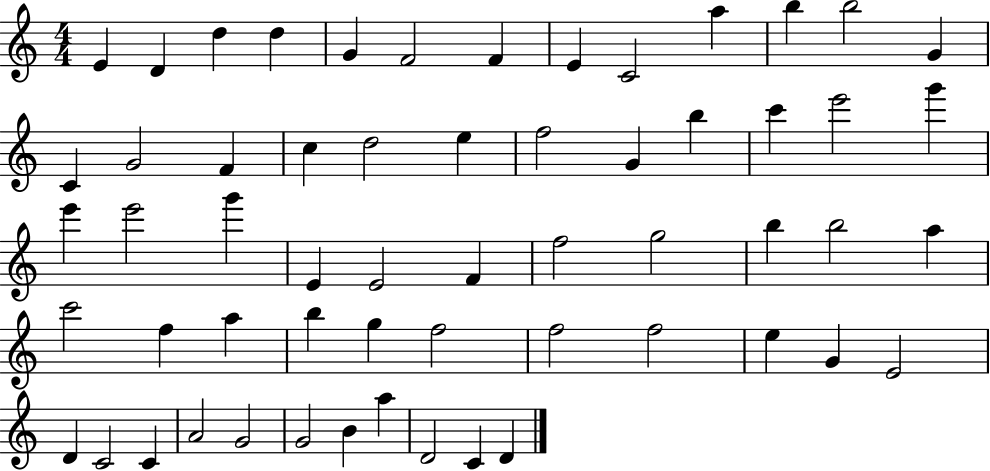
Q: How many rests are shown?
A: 0